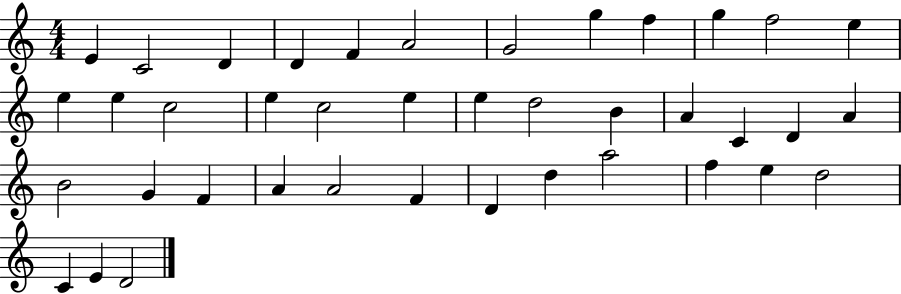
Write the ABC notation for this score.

X:1
T:
M:4/4
L:1/8
K:C
E2 C4 D2 | D2 F2 A4 | G4 g2 f2 | g2 f4 e2 |
e2 e2 c4 | e2 c4 e2 | e2 d4 B2 | A2 C2 D2 A2 |
B4 G2 F2 | A2 A4 F2 | D2 d2 a4 | f2 e2 d4 |
C2 E2 D4 |]